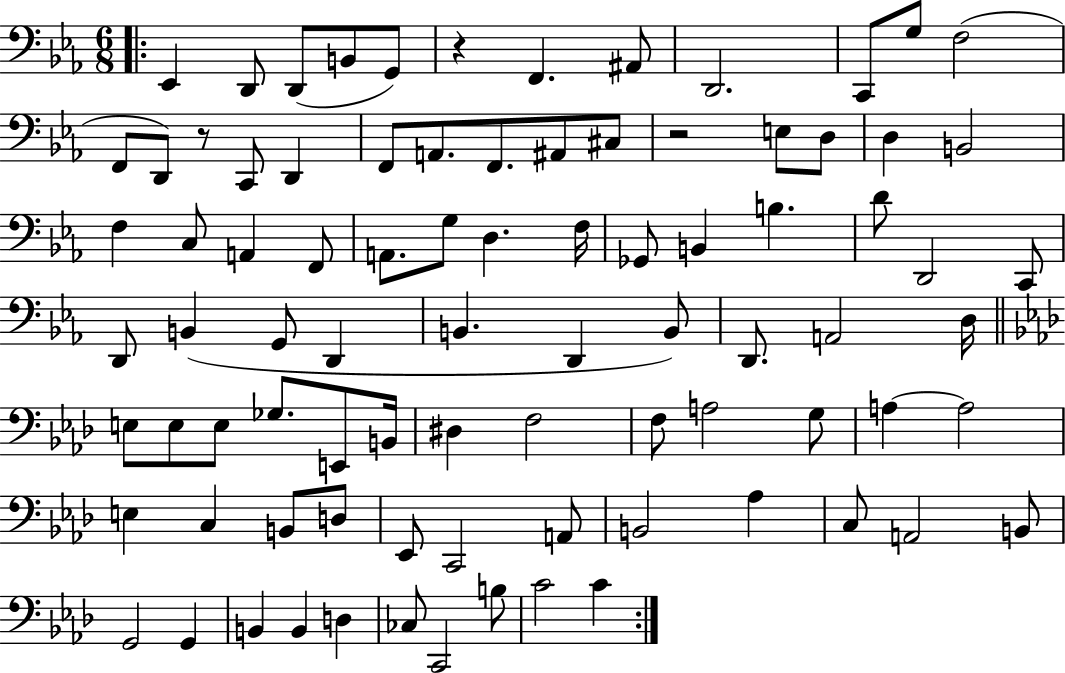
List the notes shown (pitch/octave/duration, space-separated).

Eb2/q D2/e D2/e B2/e G2/e R/q F2/q. A#2/e D2/h. C2/e G3/e F3/h F2/e D2/e R/e C2/e D2/q F2/e A2/e. F2/e. A#2/e C#3/e R/h E3/e D3/e D3/q B2/h F3/q C3/e A2/q F2/e A2/e. G3/e D3/q. F3/s Gb2/e B2/q B3/q. D4/e D2/h C2/e D2/e B2/q G2/e D2/q B2/q. D2/q B2/e D2/e. A2/h D3/s E3/e E3/e E3/e Gb3/e. E2/e B2/s D#3/q F3/h F3/e A3/h G3/e A3/q A3/h E3/q C3/q B2/e D3/e Eb2/e C2/h A2/e B2/h Ab3/q C3/e A2/h B2/e G2/h G2/q B2/q B2/q D3/q Cb3/e C2/h B3/e C4/h C4/q